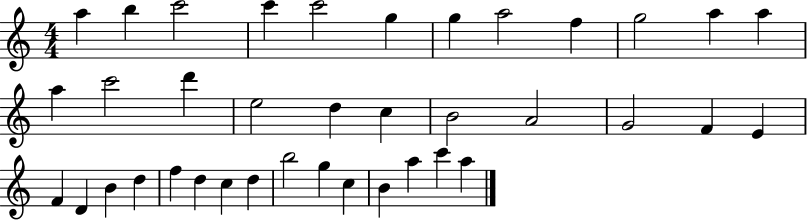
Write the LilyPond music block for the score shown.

{
  \clef treble
  \numericTimeSignature
  \time 4/4
  \key c \major
  a''4 b''4 c'''2 | c'''4 c'''2 g''4 | g''4 a''2 f''4 | g''2 a''4 a''4 | \break a''4 c'''2 d'''4 | e''2 d''4 c''4 | b'2 a'2 | g'2 f'4 e'4 | \break f'4 d'4 b'4 d''4 | f''4 d''4 c''4 d''4 | b''2 g''4 c''4 | b'4 a''4 c'''4 a''4 | \break \bar "|."
}